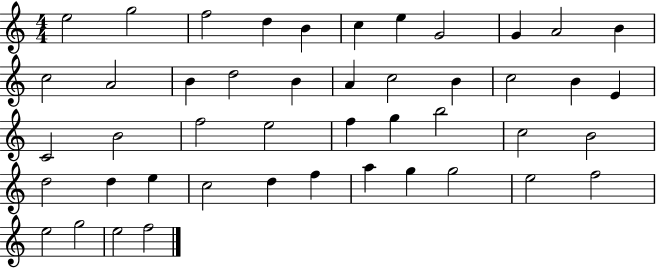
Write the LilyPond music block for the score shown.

{
  \clef treble
  \numericTimeSignature
  \time 4/4
  \key c \major
  e''2 g''2 | f''2 d''4 b'4 | c''4 e''4 g'2 | g'4 a'2 b'4 | \break c''2 a'2 | b'4 d''2 b'4 | a'4 c''2 b'4 | c''2 b'4 e'4 | \break c'2 b'2 | f''2 e''2 | f''4 g''4 b''2 | c''2 b'2 | \break d''2 d''4 e''4 | c''2 d''4 f''4 | a''4 g''4 g''2 | e''2 f''2 | \break e''2 g''2 | e''2 f''2 | \bar "|."
}